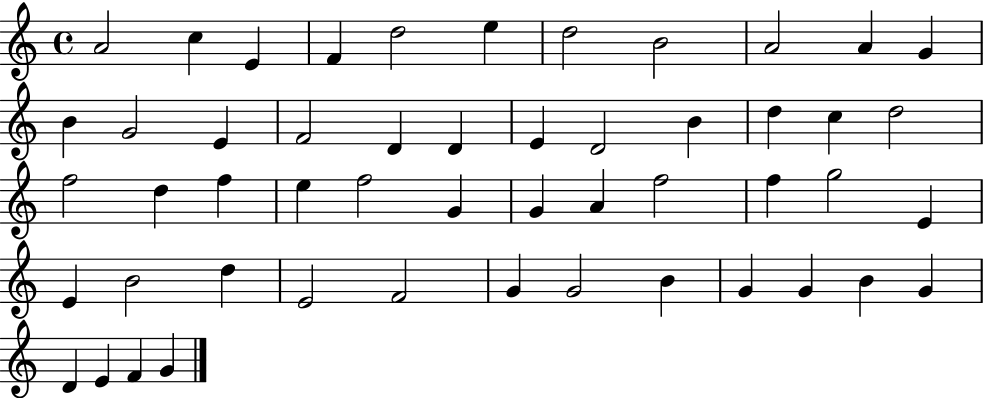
A4/h C5/q E4/q F4/q D5/h E5/q D5/h B4/h A4/h A4/q G4/q B4/q G4/h E4/q F4/h D4/q D4/q E4/q D4/h B4/q D5/q C5/q D5/h F5/h D5/q F5/q E5/q F5/h G4/q G4/q A4/q F5/h F5/q G5/h E4/q E4/q B4/h D5/q E4/h F4/h G4/q G4/h B4/q G4/q G4/q B4/q G4/q D4/q E4/q F4/q G4/q